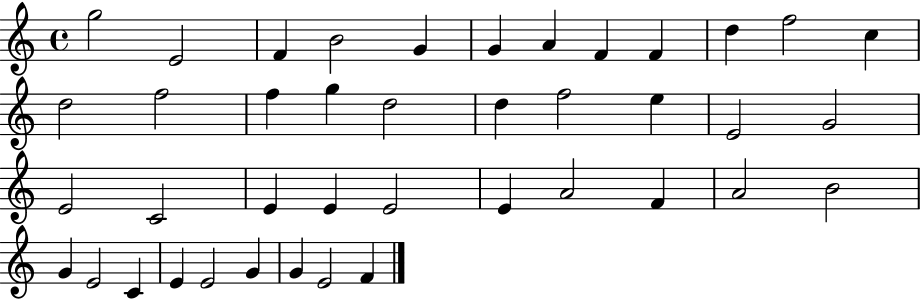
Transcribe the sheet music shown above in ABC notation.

X:1
T:
M:C
L:1/8
K:C
g4 E4 | F2 B4 G2 | G2 A2 F2 F2 | d2 f4 c2 |
d4 f4 | f2 g2 d4 | d2 f4 e2 | E4 G4 |
E4 C4 | E2 E2 E4 | E2 A4 F2 | A4 B4 |
G2 E4 C2 | E2 E4 G2 | G2 E4 F2 |]